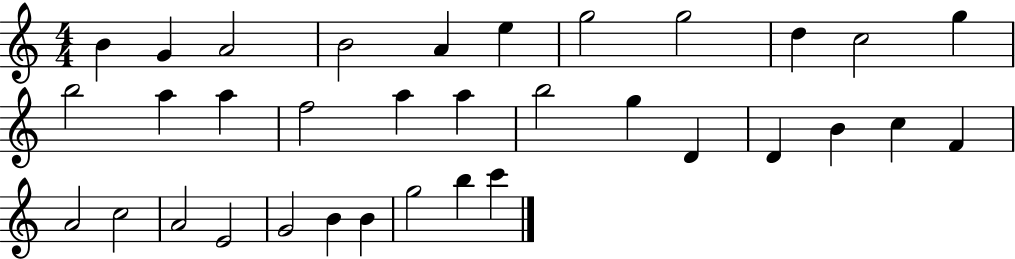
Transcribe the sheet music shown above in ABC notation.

X:1
T:
M:4/4
L:1/8
K:C
B2 G2 A4 | B4 A2 e2 | g4 g4 | d2 c4 g2 |
b4 a2 a2 | f4 a2 a2 | b4 g2 D2 | D2 B2 c2 F2 |
A4 c4 | A4 E4 | G4 B2 B2 | g4 b2 c'2 |]